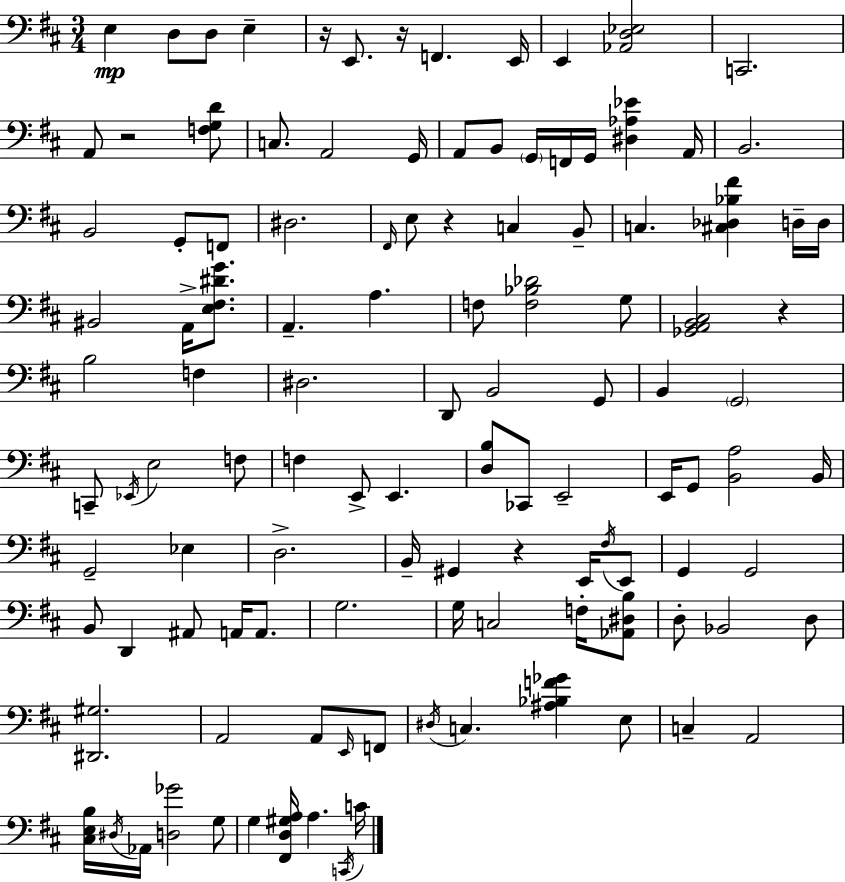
X:1
T:
M:3/4
L:1/8
K:D clef=bass
!mp!E,2 D, D, !tenuto!E,2 | z/2 E,,3/2 z/2 =F,,3 E,,/2 | E,,2 [_A,,D,_E,]4 | =C,,6 |
A,, z4 [=F,G,D] | =C,3/2 A,,4 G,,/2 | A,, B,, G,,/2 =F,,/2 G,,/2 [^D,_A,_E]2 =A,,/2 | B,,6 |
B,,4 .G,, =F,, | ^D,6 | {F,,/2} E, z2 =C,2 !tenuto!B,, | =C,3 [^C,_D,_B,F]2 !tenuto!=D,/2 =D,/2 |
^B,,4 !accent!A,,/2 [E,F,^DG]3/2 | !tenuto!A,,3 A,3 | =F, [=F,_B,_D]4 G, | [_G,,A,,B,,C,]4 z2 |
B,4 =F,2 | ^D,6 | D,, B,,4 G,, | B,,2 G,,4 |
!tenuto!=C,, {/_E,,/2} =E,4 =F, | =F,2 !accent!E,, E,,3 | [D,B,] _C,, !tenuto!E,,4 | E,,/2 G,, [B,,A,]4 B,,/2 |
!tenuto!G,,4 _E,2 | !accent!D,6 | !tenuto!B,,/2 ^G,,2 z2 E,,/2 {/F,/2} E,, | G,,2 G,,4 |
B,, D,,2 ^A,, =A,,/2 =A,,3/2 | G,6 | G,/2 =C,4 .=F,/2 [_A,,^D,B,] | .D, _B,,4 D, |
[^D,,^G,]6 | A,,4 A,, {E,,/2} =F,, | {/^D,/2} =C,3 [^A,_B,=F_G]2 E, | !tenuto!=C,2 A,,4 |
[C,E,B,]/2 {/^D,/2} _A,,/2 [=D,_G]4 =G, | G,2 [F,,D,^G,A,]/2 A,3 {/=C,,/2} =C/2 |]